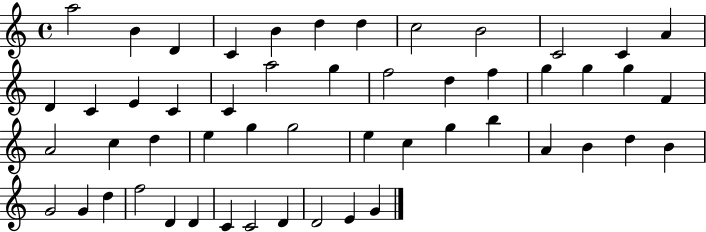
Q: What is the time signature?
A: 4/4